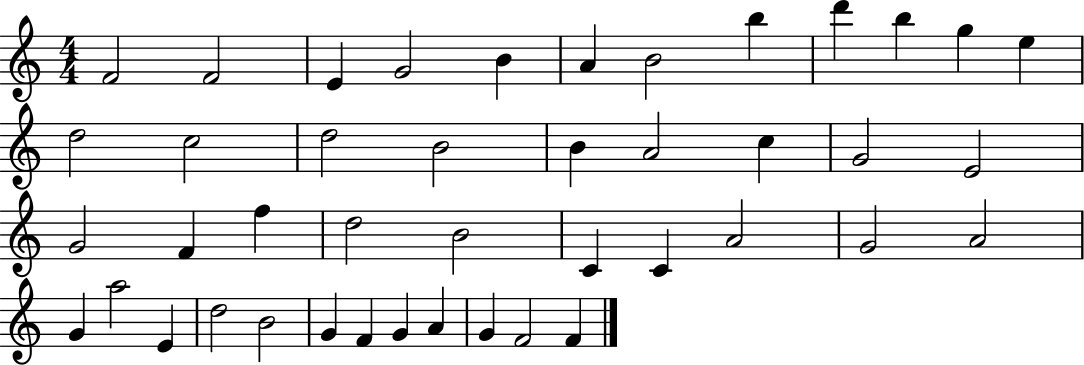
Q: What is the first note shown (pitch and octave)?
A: F4